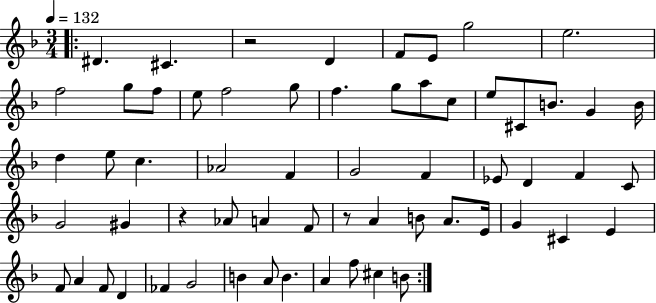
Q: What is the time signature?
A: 3/4